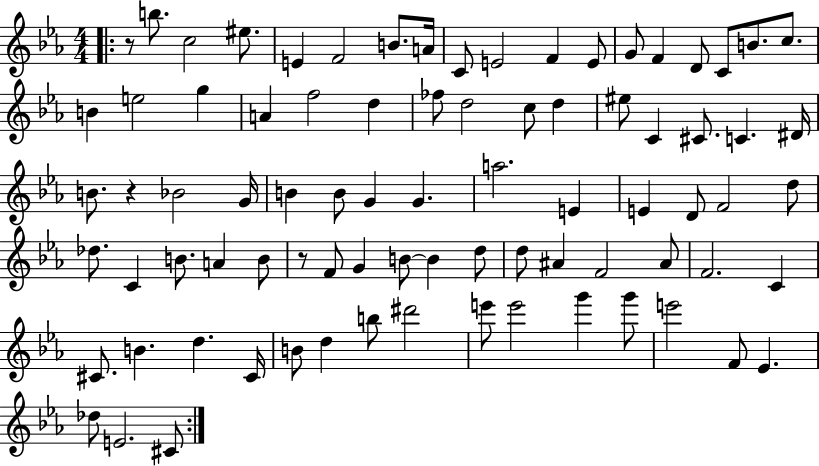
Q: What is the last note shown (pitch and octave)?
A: C#4